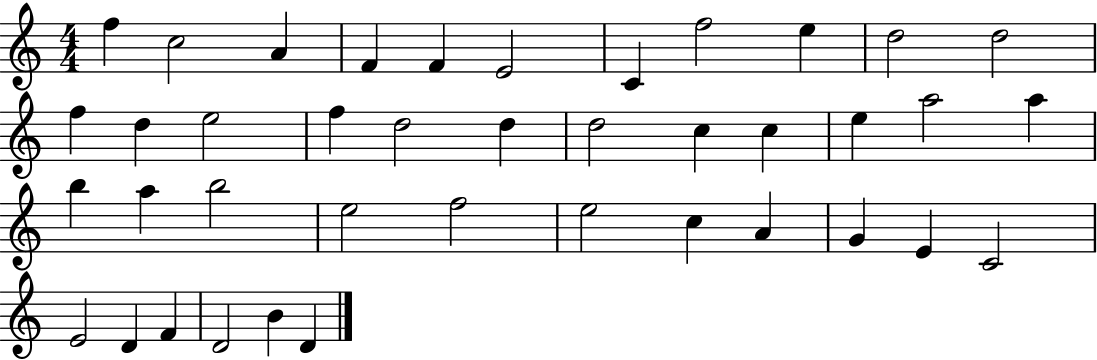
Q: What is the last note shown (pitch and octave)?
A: D4